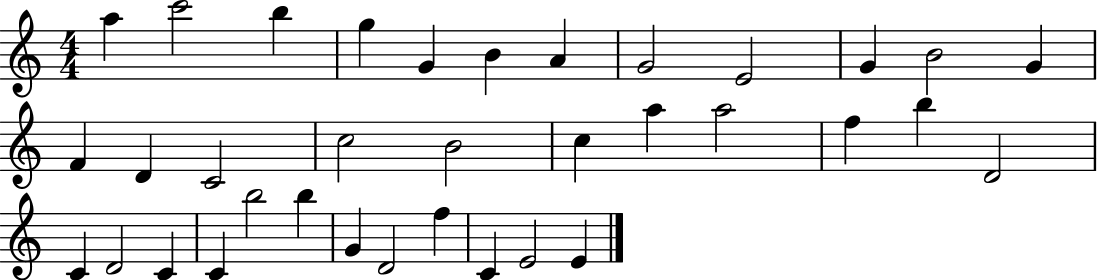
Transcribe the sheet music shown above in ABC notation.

X:1
T:
M:4/4
L:1/8
K:C
a2 c'4 b2 | g2 G2 B2 A2 | G4 E4 | G2 B4 G2 |
F2 D2 C4 | c4 B4 | c2 a2 a4 | f2 b2 D4 |
C2 D4 C2 | C2 b4 b2 | G2 D4 f2 | C2 E4 E2 |]